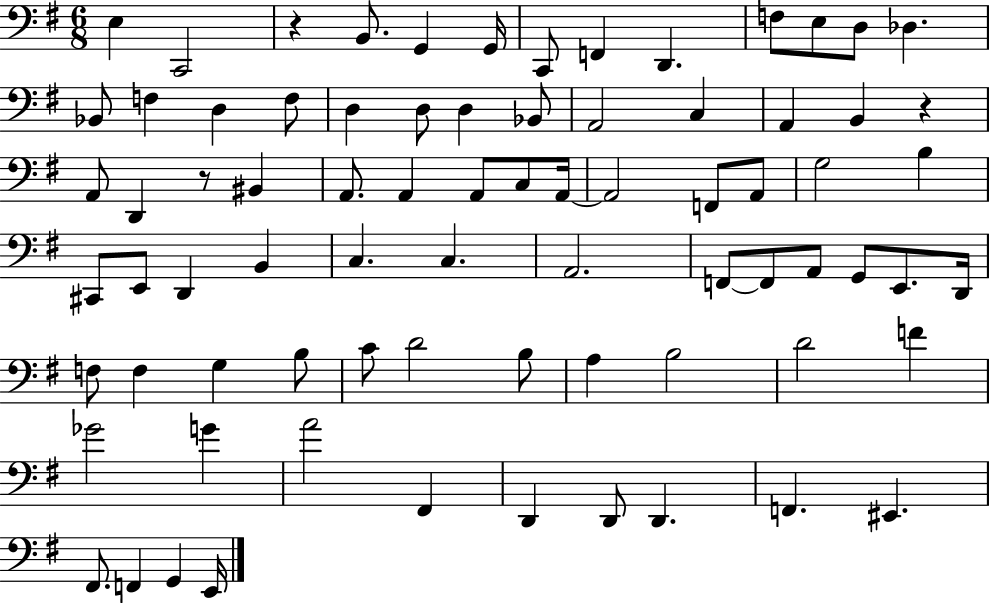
X:1
T:
M:6/8
L:1/8
K:G clef=bass
E,2 C,,4 | z2 B,,3/2 G,,2 G,,/2 | C,, =F,,2 D,,3 | =F, E, D, _D,3 |
_B,, =F,2 D,2 =F, | D,2 D, D,2 _B,, | A,,4 C,2 | A,,2 B,,2 z2 |
A,, D,,2 z ^B,,2 | A,,3/2 A,,2 A,, C, A,,/2- | A,,4 =F,, A,, | G,4 B,2 |
^C,, E,, D,,2 B,,2 | C,3 C,3 | A,,6 | =F,,- =F,, A,, G,, E,,3/2 D,,/2 |
=F, =F,2 G,2 B, | C D4 B, | A,2 B,4 | D4 =F2 |
_G4 =G2 | A4 F,,2 | D,,2 D,, D,,3 | =F,,3 ^E,,3 |
F,,3/2 =F,,2 G,,2 E,,/2 |]